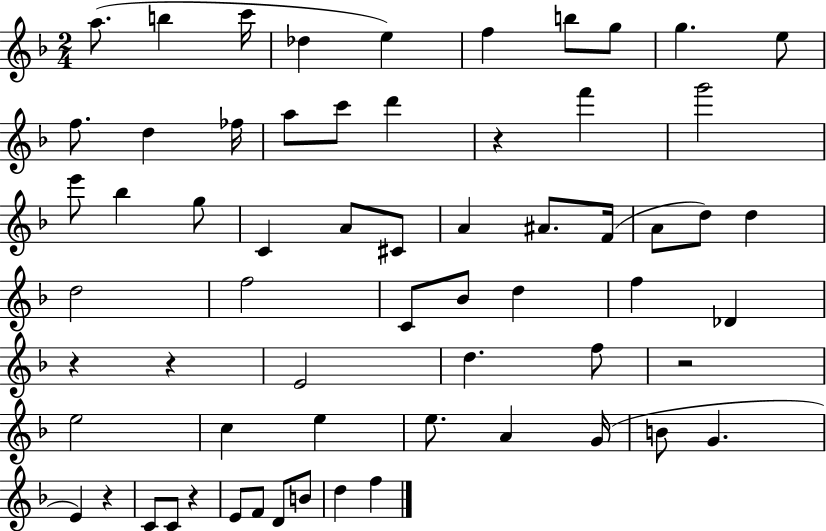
A5/e. B5/q C6/s Db5/q E5/q F5/q B5/e G5/e G5/q. E5/e F5/e. D5/q Fb5/s A5/e C6/e D6/q R/q F6/q G6/h E6/e Bb5/q G5/e C4/q A4/e C#4/e A4/q A#4/e. F4/s A4/e D5/e D5/q D5/h F5/h C4/e Bb4/e D5/q F5/q Db4/q R/q R/q E4/h D5/q. F5/e R/h E5/h C5/q E5/q E5/e. A4/q G4/s B4/e G4/q. E4/q R/q C4/e C4/e R/q E4/e F4/e D4/e B4/e D5/q F5/q